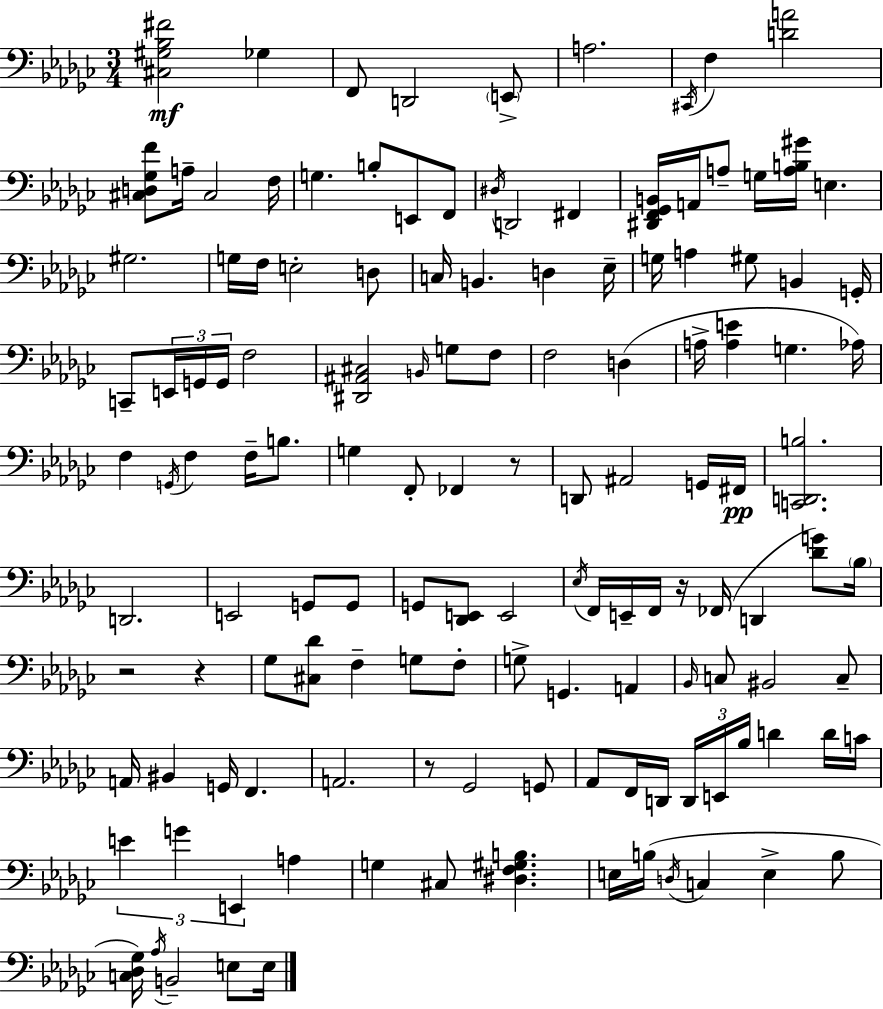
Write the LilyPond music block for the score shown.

{
  \clef bass
  \numericTimeSignature
  \time 3/4
  \key ees \minor
  <cis gis bes fis'>2\mf ges4 | f,8 d,2 \parenthesize e,8-> | a2. | \acciaccatura { cis,16 } f4 <d' a'>2 | \break <cis d ges f'>8 a16-- cis2 f16 | g4. b8-. e,8 f,8 | \acciaccatura { dis16 } d,2 fis,4 | <dis, f, ges, b,>16 a,16 a8-- g16 <a b gis'>16 e4. | \break gis2. | g16 f16 e2-. d8 | c16 b,4. d4 ees16-- | g16 a4 gis8 b,4 g,16-. | \break c,8-- \tuplet 3/2 { e,16 g,16 g,16 } f2 | <dis, ais, cis>2 \grace { b,16 } g8 f8 | f2 d4( | a16-> <a e'>4 g4. aes16) | \break f4 \acciaccatura { g,16 } f4 f16-- b8. | g4 f,8-. fes,4 r8 | d,8 ais,2 g,16 fis,16\pp | <c, d, b>2. | \break d,2. | e,2 g,8 g,8 | g,8 <des, e,>8 e,2 | \acciaccatura { ees16 } f,16 e,16-- f,16 r16 fes,16( d,4 <des' g'>8) \parenthesize bes16 | \break r2 r4 | ges8 <cis des'>8 f4-- g8 f8-. | g8-> g,4. a,4 | \grace { bes,16 } c8 bis,2 c8-- | \break a,16 bis,4 g,16 f,4. | a,2. | r8 ges,2 g,8 | aes,8 f,16 d,16 \tuplet 3/2 { d,16 e,16 bes16 } d'4 d'16 c'16 | \break \tuplet 3/2 { e'4 g'4 e,4 } a4 | g4 cis8 <dis f gis b>4. | e16 b16( \acciaccatura { d16 } c4 e4-> b8 | <c des ges>16) \acciaccatura { aes16 } b,2-- e8 e16 | \break \bar "|."
}